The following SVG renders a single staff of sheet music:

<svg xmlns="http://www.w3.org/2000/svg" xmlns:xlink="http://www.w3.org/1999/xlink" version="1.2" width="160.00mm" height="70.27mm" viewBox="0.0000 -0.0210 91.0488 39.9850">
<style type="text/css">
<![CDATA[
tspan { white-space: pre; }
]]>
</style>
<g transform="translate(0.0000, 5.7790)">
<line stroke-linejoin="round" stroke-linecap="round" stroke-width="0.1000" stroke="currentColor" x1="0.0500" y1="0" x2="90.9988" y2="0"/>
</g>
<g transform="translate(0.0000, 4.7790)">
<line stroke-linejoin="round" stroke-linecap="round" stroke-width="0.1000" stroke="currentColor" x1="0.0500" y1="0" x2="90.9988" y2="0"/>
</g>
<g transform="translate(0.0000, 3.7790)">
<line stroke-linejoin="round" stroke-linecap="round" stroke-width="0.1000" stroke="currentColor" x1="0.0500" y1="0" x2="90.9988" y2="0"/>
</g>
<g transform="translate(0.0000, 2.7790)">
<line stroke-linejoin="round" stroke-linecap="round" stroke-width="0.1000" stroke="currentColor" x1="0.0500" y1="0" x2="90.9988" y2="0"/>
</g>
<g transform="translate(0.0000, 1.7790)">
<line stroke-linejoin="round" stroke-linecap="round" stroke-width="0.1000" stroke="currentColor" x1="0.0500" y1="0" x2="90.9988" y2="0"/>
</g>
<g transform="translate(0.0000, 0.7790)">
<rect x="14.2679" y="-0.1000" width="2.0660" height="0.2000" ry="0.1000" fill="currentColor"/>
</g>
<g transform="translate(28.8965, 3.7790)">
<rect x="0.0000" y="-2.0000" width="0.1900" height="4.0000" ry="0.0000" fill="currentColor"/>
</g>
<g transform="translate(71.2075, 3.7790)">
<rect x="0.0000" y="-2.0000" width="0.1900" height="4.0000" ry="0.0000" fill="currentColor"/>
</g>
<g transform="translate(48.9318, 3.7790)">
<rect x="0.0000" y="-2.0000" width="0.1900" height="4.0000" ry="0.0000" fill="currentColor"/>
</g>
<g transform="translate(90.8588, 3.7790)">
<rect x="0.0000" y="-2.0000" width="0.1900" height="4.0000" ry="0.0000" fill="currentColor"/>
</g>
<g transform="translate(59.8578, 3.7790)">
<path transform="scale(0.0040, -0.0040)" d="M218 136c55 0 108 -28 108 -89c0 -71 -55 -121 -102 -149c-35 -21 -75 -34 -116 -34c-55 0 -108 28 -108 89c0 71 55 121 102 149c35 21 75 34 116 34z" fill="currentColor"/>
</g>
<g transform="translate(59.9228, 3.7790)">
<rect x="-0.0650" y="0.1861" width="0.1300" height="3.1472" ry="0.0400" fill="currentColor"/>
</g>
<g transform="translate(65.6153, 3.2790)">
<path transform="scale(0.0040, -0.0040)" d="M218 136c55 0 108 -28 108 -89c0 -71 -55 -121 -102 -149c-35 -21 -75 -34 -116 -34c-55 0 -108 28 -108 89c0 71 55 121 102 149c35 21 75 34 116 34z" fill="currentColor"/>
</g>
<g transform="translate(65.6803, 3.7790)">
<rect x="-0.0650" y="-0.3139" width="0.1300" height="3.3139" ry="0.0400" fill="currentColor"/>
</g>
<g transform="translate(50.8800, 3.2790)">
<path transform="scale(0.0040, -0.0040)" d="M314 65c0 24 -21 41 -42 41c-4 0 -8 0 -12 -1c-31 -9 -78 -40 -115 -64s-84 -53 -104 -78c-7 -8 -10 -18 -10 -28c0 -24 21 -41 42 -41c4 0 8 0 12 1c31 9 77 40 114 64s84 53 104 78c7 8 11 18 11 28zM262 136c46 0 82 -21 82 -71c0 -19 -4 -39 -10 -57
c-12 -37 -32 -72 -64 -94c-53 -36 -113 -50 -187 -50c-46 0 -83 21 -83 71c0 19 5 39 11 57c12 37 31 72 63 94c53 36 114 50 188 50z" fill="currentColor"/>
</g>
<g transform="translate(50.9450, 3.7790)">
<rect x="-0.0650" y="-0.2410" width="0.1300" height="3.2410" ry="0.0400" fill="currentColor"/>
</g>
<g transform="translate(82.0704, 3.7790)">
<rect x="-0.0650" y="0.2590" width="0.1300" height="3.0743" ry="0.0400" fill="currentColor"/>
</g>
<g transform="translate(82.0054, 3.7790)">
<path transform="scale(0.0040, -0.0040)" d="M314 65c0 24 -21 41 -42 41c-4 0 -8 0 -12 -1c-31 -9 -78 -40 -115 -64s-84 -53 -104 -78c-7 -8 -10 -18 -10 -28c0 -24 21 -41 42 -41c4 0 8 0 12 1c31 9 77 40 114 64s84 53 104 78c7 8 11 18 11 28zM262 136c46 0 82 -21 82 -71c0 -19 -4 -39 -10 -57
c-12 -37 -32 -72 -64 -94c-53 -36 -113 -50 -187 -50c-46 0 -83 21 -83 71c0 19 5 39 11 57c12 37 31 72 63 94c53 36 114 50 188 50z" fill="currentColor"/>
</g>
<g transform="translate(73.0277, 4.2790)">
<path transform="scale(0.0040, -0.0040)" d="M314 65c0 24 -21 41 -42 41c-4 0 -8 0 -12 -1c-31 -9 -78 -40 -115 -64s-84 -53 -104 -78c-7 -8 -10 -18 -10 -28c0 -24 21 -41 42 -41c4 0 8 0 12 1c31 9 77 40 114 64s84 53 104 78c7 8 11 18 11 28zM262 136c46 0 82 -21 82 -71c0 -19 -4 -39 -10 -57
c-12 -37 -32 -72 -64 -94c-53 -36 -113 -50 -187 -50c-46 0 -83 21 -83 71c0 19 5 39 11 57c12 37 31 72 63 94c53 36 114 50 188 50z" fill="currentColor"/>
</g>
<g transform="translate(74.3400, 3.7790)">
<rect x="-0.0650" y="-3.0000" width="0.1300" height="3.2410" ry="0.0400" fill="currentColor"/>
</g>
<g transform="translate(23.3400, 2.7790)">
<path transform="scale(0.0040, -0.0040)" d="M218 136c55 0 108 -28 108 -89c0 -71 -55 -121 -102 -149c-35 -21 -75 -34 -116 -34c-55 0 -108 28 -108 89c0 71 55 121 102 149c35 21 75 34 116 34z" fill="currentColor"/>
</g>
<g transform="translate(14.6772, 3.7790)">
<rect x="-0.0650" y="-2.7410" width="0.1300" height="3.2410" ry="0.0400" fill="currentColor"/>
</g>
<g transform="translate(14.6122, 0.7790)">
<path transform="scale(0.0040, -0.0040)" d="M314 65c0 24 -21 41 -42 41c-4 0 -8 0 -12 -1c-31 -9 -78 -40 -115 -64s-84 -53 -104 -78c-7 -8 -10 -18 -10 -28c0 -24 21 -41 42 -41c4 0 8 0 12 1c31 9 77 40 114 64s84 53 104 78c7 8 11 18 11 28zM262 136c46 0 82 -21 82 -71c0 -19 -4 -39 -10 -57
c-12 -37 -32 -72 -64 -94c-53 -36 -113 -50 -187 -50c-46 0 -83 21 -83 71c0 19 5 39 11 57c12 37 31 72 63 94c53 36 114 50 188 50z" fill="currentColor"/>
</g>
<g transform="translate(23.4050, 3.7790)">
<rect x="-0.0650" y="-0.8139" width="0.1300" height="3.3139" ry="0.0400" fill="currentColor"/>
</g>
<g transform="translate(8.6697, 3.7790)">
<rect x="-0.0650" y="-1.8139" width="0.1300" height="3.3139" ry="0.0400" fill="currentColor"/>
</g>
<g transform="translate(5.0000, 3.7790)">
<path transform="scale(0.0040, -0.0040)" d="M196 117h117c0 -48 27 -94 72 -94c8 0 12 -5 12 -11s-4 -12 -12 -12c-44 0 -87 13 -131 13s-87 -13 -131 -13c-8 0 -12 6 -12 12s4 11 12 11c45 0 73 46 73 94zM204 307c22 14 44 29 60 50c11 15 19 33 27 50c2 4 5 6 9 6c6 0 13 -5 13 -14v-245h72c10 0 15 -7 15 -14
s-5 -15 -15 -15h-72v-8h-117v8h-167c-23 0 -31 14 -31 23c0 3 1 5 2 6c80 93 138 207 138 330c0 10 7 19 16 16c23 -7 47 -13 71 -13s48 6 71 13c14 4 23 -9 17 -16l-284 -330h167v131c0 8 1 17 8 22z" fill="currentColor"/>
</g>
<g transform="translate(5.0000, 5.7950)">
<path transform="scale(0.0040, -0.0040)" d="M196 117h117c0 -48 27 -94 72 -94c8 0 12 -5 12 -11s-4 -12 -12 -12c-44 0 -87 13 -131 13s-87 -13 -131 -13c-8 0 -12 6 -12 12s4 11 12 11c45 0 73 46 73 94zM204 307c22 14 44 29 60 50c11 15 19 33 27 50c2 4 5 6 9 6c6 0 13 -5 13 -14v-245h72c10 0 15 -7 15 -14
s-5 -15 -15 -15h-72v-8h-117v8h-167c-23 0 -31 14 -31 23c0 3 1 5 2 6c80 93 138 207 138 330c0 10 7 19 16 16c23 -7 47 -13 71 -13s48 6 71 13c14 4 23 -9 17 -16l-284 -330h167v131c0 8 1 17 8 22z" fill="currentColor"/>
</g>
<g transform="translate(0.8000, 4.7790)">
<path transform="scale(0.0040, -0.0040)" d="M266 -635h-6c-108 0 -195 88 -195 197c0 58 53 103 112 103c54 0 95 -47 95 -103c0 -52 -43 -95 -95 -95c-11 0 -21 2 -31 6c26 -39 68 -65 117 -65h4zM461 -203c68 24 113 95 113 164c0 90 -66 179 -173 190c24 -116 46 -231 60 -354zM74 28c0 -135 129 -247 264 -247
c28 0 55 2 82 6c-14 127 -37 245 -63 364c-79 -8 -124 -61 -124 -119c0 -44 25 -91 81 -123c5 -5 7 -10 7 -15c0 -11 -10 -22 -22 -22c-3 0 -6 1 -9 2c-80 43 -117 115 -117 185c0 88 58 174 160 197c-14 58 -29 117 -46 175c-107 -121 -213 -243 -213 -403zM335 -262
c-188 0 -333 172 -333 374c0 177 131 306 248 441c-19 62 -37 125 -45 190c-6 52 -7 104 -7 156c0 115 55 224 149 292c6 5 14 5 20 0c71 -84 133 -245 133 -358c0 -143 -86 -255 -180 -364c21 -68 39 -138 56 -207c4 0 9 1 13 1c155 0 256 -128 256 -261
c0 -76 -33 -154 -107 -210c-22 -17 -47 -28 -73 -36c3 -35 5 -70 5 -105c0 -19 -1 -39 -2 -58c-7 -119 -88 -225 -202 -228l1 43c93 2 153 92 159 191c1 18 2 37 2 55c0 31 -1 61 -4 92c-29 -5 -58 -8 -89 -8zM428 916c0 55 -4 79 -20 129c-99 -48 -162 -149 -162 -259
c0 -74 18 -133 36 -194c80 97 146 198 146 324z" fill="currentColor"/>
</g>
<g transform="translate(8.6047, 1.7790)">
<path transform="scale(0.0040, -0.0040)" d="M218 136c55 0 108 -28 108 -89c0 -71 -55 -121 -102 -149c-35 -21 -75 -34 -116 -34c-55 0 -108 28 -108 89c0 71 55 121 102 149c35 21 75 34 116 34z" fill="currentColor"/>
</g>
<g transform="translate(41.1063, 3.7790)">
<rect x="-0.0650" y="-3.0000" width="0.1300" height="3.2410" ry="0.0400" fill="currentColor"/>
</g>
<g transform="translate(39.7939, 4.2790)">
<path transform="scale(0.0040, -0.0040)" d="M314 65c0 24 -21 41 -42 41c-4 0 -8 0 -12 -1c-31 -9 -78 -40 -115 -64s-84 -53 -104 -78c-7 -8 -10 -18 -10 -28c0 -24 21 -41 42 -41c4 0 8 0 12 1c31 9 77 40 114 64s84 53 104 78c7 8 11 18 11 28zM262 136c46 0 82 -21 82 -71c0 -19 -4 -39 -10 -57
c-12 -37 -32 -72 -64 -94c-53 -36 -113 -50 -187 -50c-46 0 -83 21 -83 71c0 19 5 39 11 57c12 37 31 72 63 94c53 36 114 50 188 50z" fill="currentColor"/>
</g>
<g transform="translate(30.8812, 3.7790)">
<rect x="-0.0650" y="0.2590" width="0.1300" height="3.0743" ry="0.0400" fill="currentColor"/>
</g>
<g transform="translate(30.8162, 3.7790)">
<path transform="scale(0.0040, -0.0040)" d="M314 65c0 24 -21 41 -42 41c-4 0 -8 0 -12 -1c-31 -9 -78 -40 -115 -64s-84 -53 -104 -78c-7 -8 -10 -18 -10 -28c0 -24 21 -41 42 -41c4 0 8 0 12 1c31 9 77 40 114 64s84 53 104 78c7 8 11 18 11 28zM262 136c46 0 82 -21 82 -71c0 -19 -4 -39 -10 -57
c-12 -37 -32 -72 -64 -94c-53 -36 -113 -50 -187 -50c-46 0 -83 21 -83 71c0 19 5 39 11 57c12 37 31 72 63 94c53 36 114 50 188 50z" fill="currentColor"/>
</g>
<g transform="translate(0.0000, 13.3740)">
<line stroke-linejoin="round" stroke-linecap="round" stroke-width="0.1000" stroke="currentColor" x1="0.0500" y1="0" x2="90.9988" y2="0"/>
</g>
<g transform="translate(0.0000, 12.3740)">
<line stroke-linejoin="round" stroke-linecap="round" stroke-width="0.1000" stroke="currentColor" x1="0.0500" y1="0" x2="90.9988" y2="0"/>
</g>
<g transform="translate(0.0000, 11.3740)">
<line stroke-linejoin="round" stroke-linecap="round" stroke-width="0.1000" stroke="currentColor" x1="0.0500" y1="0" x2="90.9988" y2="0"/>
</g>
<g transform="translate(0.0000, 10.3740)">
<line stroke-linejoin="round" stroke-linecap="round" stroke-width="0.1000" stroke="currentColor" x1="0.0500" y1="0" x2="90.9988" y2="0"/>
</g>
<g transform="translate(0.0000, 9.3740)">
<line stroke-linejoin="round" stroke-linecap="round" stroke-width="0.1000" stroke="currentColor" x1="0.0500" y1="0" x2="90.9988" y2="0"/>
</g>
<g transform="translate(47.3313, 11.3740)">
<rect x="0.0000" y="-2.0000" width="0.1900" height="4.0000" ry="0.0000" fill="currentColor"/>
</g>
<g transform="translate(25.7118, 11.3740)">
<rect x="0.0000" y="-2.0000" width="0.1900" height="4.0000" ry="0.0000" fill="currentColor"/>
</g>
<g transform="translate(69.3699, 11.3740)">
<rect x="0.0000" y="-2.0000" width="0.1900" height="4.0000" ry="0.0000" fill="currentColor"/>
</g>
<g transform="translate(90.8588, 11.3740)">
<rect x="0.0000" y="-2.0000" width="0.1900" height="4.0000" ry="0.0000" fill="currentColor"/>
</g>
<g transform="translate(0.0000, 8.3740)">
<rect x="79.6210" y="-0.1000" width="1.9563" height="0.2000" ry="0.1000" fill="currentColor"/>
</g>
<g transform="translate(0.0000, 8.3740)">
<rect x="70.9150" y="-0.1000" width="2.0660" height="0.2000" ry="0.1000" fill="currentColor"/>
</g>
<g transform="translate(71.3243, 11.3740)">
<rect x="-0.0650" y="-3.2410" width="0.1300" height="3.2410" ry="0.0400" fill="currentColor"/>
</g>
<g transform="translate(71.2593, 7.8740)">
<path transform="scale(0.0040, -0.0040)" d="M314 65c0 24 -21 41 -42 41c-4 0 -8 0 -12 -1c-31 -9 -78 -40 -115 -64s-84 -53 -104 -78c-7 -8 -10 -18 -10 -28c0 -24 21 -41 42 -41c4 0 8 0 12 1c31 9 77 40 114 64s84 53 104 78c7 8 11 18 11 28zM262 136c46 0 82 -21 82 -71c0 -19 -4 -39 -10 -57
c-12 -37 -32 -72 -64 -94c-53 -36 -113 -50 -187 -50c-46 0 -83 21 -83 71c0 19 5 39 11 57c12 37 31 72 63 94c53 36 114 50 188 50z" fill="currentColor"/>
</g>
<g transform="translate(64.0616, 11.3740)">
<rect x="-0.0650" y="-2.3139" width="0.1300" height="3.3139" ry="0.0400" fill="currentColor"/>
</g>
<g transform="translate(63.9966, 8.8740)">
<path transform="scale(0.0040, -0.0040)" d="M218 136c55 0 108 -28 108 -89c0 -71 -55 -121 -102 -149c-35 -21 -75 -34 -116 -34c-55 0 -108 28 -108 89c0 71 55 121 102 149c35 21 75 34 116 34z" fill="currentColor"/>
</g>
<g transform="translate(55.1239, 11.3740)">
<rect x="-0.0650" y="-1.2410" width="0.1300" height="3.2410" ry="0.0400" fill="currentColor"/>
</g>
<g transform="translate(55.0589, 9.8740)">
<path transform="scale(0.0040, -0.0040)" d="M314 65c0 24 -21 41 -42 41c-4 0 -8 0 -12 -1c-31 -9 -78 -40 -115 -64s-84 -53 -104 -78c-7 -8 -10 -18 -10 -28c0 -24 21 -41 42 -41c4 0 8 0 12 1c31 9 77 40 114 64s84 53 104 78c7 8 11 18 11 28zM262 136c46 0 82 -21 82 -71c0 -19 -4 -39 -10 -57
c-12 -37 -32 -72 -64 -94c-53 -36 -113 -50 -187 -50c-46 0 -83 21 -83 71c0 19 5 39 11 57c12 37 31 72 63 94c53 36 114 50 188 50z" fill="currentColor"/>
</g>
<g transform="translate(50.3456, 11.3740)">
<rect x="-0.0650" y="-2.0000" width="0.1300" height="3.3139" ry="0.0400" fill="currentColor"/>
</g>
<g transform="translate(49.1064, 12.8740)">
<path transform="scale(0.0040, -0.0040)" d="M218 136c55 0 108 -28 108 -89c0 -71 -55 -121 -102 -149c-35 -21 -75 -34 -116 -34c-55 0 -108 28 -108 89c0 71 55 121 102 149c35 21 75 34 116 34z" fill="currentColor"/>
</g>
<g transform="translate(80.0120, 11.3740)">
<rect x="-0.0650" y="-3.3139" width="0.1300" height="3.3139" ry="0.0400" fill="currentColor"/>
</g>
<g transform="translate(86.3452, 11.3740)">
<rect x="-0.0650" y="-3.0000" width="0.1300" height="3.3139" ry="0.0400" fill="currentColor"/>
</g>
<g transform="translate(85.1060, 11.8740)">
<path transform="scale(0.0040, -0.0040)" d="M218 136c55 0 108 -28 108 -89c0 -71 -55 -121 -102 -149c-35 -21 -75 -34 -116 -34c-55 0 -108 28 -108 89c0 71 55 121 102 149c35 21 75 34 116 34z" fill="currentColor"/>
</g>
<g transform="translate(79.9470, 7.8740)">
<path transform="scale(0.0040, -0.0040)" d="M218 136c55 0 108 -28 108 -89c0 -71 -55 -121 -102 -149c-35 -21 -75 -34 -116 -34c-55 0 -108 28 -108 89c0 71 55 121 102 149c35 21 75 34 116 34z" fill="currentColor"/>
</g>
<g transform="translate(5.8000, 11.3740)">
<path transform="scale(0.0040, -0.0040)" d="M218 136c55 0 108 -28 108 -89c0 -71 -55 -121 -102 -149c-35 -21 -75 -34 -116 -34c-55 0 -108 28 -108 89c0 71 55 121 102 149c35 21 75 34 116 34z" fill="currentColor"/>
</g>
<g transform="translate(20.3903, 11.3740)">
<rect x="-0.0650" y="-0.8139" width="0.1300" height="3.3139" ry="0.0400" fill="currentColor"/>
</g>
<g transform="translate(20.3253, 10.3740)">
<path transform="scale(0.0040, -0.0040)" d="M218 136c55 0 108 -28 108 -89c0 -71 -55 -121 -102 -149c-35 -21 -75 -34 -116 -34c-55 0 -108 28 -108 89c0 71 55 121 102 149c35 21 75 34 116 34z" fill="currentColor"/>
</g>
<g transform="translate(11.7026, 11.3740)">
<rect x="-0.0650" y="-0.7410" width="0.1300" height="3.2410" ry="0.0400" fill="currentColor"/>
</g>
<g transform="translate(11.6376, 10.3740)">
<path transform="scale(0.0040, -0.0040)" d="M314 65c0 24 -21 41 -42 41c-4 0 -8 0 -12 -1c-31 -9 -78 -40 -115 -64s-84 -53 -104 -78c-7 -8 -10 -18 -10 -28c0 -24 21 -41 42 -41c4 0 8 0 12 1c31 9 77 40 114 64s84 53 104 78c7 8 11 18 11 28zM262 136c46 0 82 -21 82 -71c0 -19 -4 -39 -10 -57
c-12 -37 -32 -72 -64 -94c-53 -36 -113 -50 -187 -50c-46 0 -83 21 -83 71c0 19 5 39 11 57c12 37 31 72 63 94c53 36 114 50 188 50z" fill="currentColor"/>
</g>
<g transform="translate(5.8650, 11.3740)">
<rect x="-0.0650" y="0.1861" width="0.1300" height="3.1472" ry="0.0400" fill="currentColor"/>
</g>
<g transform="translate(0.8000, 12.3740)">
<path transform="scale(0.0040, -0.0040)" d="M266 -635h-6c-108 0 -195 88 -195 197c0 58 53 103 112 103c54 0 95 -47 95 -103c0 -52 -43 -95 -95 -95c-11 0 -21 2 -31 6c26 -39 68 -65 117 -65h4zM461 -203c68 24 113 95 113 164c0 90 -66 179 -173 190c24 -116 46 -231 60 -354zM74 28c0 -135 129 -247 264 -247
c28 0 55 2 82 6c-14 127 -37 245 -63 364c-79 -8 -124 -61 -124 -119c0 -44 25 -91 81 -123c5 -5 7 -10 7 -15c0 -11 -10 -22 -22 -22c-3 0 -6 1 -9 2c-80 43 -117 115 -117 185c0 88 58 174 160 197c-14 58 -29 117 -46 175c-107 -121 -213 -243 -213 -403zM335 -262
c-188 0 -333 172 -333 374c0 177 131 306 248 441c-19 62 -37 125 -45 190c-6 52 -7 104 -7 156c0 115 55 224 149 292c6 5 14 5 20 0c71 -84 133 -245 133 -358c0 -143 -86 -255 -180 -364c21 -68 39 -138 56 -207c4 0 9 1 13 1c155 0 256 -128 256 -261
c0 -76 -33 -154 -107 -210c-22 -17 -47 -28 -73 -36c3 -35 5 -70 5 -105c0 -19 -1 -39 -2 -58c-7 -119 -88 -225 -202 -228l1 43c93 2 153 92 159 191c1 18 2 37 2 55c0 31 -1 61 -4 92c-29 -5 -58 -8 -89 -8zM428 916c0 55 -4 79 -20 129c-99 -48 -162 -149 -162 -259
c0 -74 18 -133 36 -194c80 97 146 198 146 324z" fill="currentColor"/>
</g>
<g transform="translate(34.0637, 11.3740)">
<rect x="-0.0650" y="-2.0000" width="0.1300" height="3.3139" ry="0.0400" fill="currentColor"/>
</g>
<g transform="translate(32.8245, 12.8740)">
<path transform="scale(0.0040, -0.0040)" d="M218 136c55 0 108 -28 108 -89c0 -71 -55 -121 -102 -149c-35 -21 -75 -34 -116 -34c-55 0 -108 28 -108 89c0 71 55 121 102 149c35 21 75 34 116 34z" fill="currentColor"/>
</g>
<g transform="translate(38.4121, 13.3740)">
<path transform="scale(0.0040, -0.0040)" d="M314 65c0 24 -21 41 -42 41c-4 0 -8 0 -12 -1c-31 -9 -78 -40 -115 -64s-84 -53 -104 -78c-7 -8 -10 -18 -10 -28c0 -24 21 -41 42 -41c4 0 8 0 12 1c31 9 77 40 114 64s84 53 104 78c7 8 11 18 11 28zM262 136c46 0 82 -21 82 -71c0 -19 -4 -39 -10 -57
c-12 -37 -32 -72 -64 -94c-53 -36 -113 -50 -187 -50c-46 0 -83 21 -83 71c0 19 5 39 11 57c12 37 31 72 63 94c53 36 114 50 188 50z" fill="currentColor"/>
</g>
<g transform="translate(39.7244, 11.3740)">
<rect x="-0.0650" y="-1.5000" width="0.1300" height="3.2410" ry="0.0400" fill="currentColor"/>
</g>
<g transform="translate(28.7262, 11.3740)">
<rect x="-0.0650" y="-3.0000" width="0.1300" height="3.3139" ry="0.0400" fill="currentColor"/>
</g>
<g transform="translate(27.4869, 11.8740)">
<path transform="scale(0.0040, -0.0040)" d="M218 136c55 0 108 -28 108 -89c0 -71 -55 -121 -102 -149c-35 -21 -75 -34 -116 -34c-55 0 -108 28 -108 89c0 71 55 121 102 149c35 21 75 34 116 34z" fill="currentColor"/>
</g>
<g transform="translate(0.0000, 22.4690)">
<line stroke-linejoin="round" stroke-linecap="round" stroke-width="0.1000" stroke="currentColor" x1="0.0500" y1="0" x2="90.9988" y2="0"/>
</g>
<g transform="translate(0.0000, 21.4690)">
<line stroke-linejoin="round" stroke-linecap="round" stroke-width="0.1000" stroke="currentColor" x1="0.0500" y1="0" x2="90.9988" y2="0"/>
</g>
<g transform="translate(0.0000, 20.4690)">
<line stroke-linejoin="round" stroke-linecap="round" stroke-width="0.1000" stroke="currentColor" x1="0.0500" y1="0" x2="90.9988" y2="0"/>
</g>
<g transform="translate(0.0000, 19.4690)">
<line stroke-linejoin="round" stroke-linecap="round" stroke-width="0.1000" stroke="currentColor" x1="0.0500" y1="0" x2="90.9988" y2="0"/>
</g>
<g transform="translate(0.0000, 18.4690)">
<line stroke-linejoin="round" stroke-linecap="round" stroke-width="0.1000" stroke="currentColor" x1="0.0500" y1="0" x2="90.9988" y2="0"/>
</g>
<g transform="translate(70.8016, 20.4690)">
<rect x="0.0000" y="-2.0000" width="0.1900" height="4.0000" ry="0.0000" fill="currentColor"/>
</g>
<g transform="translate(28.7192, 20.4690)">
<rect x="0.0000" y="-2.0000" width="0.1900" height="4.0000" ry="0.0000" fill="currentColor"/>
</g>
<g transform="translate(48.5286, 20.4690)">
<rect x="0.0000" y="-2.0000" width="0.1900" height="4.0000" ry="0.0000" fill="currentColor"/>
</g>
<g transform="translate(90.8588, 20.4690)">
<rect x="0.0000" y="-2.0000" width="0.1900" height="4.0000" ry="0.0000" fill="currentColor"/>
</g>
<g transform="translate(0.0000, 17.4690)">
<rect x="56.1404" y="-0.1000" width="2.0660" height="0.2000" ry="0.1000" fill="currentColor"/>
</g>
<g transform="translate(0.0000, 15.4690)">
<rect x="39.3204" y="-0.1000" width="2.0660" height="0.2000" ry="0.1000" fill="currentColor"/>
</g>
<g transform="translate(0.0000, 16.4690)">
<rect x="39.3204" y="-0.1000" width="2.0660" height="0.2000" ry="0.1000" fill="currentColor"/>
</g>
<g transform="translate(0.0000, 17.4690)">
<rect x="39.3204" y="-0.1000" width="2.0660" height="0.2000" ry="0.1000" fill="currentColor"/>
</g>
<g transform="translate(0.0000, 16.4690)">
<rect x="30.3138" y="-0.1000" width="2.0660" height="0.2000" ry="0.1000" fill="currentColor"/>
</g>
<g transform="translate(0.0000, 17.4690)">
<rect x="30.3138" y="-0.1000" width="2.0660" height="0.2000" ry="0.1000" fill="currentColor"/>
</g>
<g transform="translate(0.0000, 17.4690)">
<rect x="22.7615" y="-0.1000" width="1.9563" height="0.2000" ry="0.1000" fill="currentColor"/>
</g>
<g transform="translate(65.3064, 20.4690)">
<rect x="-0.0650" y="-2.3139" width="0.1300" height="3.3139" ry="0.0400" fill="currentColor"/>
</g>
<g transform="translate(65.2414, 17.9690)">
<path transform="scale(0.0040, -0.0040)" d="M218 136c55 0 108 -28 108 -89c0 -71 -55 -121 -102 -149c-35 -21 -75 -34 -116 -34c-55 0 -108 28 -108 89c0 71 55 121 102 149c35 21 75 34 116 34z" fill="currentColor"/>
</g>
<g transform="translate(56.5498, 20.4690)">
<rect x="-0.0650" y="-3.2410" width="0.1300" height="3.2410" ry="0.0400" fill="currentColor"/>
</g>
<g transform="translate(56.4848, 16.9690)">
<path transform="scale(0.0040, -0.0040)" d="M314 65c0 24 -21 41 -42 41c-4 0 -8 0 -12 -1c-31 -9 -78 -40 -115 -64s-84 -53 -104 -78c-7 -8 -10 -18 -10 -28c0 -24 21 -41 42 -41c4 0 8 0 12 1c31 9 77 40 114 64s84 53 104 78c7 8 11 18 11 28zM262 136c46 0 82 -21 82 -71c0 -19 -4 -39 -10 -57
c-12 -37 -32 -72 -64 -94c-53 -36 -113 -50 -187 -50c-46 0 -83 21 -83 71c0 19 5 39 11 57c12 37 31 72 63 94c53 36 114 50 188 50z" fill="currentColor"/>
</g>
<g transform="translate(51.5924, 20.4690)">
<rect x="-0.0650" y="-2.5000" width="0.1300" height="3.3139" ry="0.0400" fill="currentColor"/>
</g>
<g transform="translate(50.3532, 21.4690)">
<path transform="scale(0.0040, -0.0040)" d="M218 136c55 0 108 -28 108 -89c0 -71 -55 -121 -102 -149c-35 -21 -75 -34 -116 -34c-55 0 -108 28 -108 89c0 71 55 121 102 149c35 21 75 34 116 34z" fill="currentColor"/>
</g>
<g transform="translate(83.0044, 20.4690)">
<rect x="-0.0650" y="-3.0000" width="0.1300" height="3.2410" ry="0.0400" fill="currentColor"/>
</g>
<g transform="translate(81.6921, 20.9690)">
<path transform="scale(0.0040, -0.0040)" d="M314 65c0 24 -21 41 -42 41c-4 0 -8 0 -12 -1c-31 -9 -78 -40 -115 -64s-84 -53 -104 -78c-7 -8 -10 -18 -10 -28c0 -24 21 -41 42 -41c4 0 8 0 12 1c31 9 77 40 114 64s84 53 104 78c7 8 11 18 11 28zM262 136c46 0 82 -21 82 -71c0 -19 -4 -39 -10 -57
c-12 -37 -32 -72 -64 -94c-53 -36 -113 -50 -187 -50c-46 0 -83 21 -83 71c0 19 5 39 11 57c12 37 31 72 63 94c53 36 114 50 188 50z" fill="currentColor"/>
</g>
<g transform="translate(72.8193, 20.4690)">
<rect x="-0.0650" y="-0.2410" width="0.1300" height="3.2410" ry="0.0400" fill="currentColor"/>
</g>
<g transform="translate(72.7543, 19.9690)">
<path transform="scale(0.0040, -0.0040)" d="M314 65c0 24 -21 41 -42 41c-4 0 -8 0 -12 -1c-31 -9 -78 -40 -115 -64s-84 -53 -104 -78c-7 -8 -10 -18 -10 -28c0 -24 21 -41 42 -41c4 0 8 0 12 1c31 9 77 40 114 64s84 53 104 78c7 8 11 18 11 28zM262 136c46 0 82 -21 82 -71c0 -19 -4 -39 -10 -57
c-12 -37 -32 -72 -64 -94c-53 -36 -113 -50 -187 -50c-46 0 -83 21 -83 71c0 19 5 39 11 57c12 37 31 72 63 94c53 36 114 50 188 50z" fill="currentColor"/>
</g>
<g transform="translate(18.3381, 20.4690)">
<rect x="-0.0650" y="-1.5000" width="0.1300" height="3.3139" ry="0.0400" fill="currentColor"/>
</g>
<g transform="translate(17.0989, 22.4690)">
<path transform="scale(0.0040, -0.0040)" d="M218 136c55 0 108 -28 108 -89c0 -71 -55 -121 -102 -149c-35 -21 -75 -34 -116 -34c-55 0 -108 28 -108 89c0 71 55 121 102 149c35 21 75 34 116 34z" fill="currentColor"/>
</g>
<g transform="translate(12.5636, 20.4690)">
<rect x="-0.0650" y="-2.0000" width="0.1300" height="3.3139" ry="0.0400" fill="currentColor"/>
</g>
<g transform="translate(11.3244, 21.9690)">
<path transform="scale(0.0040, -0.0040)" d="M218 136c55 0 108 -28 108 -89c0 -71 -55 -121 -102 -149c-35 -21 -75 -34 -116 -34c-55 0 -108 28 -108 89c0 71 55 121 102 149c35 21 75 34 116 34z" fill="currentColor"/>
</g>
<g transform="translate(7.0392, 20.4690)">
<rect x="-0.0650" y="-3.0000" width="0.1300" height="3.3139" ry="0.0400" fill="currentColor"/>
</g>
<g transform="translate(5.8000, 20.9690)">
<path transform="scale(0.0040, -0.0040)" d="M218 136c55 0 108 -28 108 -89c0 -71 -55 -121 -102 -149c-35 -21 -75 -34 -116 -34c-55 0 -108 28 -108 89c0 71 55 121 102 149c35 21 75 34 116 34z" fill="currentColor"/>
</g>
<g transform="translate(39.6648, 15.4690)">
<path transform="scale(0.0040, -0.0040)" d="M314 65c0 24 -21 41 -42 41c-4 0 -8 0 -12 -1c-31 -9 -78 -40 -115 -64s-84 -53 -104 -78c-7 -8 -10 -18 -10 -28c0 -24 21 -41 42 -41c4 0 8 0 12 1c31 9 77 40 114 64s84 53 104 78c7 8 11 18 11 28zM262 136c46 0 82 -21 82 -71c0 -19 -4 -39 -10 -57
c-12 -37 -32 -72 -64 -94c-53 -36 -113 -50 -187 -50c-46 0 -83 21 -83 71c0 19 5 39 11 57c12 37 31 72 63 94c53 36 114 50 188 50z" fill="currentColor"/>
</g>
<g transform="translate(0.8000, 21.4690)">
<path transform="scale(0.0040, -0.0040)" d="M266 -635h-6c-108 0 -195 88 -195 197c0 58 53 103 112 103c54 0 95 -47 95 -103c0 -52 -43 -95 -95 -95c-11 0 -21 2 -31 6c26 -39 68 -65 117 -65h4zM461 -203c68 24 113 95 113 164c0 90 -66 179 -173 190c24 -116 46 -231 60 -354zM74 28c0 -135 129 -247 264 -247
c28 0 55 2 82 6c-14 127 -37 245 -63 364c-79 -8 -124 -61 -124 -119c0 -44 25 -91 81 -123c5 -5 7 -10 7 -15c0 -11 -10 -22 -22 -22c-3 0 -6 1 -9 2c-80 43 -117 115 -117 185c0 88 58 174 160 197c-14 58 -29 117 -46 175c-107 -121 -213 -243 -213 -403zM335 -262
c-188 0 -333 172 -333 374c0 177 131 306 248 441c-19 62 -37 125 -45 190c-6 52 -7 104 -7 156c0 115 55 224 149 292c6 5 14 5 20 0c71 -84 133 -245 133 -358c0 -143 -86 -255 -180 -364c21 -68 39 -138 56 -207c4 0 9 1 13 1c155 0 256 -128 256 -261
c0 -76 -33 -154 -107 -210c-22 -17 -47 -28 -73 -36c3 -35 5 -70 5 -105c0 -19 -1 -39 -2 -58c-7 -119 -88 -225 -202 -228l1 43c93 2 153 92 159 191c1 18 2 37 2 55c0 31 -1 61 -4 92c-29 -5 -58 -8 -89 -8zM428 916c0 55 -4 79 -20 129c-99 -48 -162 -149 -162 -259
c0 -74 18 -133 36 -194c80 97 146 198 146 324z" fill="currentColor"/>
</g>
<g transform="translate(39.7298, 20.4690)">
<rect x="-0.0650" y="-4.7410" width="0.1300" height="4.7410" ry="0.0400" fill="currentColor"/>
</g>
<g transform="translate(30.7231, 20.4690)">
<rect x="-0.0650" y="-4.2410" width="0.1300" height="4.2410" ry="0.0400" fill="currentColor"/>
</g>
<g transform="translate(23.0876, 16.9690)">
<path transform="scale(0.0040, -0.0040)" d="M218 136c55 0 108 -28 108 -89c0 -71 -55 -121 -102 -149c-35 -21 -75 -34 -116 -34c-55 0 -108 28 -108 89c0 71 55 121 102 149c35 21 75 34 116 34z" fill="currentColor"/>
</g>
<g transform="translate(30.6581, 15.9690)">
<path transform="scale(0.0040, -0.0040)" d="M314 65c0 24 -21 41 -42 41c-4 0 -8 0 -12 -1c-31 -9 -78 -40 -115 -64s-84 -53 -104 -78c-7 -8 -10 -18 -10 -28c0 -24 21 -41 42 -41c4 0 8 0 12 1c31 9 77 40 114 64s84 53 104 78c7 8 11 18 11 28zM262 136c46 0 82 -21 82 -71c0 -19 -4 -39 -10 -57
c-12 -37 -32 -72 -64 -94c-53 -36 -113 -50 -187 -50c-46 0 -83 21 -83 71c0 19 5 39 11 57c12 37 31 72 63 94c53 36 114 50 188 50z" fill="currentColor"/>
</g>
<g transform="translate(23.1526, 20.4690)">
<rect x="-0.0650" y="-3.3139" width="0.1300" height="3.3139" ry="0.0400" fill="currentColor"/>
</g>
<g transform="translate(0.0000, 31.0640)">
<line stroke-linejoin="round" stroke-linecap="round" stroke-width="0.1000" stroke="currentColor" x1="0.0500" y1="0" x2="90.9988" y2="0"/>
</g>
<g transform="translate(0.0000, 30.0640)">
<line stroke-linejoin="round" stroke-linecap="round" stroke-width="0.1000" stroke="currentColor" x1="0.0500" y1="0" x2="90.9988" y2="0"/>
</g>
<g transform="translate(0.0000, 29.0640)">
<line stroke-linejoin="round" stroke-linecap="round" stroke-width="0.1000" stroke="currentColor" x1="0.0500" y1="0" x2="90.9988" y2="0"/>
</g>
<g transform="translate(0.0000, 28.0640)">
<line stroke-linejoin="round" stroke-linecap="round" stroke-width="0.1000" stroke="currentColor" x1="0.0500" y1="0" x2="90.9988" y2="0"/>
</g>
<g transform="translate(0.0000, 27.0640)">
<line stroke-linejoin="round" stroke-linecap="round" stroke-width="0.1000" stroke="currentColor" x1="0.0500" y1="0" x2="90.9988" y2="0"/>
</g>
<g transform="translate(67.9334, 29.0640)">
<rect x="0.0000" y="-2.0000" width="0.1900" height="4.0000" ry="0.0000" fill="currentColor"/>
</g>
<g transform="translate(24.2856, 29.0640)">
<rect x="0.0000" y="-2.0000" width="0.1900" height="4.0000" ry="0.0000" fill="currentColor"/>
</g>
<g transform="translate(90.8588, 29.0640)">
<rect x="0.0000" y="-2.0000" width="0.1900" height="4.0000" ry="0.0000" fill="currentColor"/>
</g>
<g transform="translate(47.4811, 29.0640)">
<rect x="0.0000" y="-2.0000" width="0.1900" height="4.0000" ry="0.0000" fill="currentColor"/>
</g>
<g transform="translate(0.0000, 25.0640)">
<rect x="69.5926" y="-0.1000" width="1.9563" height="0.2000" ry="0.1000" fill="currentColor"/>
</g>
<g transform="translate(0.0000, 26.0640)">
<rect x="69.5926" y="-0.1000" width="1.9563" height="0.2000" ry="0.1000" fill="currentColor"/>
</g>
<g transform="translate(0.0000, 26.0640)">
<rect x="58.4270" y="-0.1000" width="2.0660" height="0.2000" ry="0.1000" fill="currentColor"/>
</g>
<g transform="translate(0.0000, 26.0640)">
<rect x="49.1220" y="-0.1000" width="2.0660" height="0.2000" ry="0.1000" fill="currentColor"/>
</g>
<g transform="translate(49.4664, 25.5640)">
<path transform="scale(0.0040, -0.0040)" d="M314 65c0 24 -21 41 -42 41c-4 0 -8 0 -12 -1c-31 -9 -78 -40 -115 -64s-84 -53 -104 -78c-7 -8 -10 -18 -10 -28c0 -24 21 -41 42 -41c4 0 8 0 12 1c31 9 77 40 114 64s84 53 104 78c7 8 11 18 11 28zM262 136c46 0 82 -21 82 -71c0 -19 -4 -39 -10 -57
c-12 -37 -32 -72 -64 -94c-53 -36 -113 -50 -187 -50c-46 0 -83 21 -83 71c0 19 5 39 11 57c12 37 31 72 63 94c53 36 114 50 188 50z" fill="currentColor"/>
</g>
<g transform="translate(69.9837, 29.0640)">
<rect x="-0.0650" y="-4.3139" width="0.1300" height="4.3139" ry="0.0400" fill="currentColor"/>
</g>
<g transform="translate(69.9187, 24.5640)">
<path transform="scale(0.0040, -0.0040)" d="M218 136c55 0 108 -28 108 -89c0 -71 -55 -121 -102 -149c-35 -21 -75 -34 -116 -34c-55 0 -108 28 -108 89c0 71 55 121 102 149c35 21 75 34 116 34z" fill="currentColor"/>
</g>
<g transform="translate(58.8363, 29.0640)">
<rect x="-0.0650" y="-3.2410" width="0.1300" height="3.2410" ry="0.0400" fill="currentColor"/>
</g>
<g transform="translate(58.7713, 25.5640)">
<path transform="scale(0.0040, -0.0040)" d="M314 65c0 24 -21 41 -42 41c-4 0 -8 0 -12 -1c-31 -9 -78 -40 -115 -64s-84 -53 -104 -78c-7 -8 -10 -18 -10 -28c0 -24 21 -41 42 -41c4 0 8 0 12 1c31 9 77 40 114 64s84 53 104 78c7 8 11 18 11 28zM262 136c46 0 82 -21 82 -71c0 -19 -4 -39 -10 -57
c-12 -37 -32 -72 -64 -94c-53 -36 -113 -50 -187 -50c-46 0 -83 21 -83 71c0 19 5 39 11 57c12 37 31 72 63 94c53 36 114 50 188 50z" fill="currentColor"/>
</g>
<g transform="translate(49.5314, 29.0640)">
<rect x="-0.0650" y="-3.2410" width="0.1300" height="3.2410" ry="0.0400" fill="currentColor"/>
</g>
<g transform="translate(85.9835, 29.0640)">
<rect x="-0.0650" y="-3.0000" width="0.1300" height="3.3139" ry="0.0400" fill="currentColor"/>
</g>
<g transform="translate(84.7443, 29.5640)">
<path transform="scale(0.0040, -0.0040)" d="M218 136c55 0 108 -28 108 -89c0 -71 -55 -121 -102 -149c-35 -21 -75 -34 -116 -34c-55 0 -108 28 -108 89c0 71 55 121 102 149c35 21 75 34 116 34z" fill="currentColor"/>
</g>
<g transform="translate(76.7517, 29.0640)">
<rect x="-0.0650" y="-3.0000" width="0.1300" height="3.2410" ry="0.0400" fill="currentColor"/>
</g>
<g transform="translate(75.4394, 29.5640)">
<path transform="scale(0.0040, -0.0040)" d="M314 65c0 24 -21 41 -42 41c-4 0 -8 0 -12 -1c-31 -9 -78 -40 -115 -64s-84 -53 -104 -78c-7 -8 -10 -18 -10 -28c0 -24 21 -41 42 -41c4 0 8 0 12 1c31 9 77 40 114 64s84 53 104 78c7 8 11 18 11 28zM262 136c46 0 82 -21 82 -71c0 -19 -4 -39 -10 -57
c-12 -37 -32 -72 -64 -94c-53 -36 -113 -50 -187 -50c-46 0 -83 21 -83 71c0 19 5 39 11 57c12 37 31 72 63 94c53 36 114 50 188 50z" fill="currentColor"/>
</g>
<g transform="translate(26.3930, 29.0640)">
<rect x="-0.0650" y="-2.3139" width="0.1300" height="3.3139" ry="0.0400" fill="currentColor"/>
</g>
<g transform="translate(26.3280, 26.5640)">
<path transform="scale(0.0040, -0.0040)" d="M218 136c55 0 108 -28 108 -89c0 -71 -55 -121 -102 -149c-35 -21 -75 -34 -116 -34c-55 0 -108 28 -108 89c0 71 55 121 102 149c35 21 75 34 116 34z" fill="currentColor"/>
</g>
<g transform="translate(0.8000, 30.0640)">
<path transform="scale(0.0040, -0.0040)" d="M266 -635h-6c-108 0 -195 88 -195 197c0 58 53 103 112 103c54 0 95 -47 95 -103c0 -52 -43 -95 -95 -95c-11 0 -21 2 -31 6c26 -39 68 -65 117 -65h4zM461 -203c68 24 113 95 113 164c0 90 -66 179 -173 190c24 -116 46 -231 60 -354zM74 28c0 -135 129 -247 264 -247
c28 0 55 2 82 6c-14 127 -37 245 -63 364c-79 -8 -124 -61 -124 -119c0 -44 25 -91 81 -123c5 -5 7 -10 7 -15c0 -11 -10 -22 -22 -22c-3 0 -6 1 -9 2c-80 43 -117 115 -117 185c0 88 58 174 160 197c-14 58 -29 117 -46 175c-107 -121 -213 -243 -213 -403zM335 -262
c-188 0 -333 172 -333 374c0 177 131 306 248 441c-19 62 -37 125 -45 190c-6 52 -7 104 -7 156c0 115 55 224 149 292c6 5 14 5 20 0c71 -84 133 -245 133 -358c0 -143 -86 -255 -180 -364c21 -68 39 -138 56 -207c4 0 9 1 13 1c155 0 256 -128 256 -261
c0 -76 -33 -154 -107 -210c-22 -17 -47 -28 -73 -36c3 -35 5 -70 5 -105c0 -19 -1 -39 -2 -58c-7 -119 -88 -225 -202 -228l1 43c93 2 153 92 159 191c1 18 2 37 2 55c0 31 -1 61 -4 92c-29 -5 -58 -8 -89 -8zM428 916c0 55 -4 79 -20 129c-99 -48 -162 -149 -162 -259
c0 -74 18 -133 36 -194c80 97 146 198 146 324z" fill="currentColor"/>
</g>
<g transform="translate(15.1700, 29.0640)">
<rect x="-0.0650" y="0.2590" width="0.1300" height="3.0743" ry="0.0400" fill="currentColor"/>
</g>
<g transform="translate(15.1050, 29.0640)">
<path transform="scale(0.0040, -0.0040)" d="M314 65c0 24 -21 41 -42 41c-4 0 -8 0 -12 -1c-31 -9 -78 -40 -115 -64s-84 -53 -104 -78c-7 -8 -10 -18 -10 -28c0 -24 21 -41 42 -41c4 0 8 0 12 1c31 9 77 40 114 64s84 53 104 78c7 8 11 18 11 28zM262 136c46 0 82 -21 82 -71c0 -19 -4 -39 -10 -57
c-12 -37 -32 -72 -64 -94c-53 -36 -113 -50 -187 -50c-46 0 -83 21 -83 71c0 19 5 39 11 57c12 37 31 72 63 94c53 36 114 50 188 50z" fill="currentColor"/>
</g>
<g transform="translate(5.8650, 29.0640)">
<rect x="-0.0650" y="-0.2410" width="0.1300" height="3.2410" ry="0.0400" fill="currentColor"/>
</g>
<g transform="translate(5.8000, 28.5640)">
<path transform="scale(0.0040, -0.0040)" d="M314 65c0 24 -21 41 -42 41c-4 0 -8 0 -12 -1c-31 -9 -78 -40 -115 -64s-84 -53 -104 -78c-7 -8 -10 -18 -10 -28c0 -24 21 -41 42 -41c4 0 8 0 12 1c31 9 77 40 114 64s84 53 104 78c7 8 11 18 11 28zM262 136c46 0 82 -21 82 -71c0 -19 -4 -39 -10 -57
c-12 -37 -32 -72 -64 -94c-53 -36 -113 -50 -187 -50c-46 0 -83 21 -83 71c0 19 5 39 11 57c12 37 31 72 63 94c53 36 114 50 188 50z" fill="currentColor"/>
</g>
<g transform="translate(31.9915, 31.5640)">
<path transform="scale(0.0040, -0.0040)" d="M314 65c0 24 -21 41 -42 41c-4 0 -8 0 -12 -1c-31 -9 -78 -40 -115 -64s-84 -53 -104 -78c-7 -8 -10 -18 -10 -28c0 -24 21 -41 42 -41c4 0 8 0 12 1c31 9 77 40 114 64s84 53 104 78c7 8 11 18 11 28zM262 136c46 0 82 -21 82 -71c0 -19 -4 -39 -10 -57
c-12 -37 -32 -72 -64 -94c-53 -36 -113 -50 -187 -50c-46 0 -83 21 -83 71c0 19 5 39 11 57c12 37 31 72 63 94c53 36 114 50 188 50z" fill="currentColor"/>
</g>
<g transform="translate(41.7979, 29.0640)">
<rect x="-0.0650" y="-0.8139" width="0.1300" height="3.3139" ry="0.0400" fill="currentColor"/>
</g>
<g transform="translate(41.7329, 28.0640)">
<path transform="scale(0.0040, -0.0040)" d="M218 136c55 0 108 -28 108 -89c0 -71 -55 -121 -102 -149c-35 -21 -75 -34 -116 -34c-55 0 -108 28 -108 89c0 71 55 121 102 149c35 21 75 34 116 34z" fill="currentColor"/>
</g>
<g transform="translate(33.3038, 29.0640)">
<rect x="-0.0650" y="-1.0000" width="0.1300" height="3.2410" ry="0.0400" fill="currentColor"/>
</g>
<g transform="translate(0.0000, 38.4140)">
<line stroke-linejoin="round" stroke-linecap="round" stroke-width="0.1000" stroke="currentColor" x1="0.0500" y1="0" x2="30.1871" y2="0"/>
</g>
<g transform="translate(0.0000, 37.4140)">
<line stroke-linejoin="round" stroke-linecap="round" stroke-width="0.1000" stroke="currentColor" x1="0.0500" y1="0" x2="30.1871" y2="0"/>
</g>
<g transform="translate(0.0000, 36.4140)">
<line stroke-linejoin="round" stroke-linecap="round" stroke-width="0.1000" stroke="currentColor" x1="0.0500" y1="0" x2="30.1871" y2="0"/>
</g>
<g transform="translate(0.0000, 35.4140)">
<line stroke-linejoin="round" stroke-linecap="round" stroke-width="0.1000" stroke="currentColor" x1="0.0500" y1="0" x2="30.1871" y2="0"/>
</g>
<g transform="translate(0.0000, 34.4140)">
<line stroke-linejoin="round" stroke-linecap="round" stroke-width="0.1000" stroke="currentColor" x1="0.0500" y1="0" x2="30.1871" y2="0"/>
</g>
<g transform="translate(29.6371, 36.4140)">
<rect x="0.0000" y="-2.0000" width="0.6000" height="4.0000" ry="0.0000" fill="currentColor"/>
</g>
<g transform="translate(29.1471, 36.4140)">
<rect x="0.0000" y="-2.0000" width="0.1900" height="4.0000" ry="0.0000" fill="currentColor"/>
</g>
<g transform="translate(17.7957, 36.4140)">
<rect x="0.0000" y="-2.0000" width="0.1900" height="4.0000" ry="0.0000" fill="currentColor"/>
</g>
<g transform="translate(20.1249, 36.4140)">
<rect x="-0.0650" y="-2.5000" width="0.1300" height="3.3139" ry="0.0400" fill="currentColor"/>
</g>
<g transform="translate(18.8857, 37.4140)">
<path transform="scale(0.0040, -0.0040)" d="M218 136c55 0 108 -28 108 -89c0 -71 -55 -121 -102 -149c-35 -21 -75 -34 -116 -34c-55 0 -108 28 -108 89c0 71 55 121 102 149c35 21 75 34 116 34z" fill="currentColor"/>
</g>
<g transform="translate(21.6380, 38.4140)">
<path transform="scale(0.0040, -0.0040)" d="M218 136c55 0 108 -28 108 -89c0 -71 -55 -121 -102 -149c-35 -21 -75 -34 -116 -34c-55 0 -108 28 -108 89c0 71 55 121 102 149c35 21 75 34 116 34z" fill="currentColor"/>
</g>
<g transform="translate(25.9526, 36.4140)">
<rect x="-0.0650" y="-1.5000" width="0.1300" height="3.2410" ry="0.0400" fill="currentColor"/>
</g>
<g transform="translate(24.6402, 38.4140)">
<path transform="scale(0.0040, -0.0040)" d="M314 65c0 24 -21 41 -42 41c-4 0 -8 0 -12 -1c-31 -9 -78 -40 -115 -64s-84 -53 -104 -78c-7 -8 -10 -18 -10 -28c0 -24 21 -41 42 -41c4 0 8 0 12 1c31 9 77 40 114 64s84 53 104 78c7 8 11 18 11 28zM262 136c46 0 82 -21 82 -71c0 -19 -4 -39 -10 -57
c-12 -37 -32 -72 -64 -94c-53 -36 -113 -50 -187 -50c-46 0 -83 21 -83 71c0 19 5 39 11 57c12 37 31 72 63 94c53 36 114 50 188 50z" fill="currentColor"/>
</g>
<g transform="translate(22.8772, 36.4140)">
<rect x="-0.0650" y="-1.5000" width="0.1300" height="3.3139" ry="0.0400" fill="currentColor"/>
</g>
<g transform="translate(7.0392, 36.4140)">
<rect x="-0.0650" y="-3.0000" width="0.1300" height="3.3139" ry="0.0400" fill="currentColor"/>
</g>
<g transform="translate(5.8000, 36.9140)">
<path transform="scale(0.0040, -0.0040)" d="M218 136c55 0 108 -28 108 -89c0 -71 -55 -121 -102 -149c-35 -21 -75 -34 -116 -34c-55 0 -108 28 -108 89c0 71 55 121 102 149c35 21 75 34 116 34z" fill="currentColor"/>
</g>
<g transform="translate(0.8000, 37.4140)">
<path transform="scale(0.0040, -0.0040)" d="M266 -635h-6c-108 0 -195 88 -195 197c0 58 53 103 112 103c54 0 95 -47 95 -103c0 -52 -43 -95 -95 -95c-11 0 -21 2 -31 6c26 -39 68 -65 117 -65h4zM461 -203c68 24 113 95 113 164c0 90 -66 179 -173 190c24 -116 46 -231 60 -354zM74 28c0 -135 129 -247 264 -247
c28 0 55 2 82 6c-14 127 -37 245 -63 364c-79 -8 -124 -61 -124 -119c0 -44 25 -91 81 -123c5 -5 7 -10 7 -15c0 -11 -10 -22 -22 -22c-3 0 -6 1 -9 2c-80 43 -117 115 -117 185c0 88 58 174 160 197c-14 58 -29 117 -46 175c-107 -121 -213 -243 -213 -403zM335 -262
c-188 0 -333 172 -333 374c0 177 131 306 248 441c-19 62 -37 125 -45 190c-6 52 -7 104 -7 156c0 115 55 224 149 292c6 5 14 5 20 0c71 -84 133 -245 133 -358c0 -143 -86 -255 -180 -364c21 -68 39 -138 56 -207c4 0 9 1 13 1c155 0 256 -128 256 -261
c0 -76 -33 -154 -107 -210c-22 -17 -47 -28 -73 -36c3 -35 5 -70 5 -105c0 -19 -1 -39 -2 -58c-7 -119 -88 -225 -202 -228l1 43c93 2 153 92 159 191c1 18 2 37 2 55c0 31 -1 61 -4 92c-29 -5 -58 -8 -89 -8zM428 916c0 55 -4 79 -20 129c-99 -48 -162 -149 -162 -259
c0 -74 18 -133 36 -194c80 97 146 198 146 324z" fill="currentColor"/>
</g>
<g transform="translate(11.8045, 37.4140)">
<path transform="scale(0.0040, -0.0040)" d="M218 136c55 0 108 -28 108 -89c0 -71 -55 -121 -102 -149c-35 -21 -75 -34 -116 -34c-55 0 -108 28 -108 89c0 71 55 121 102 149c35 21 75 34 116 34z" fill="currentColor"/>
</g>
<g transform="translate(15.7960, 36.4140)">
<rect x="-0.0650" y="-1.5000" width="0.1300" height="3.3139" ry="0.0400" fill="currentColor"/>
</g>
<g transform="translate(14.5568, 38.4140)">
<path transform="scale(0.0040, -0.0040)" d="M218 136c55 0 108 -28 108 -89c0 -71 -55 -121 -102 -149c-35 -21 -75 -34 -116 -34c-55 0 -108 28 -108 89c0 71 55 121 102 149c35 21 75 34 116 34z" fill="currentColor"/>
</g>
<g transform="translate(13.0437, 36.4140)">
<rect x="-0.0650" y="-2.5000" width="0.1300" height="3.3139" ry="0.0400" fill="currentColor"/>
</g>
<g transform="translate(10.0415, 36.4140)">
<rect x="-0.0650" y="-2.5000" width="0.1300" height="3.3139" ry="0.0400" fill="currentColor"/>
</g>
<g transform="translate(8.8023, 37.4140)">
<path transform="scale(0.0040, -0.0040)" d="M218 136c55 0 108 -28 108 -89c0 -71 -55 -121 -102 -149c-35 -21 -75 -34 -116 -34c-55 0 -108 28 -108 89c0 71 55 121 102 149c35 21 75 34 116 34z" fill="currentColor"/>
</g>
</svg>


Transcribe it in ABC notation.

X:1
T:
M:4/4
L:1/8
K:C
f2 a4 d2 | B4 A4 | c4 B2 c2 | A4 B4 |
B2 d4 d2 | A2 F2 E4 | F2 e4 g2 | b4 b2 A2 |
A2 F2 E2 b2 | d'4 e'4 | G2 b4 g2 | c4 A4 |
c4 B4 | g2 D4 d2 | b4 b4 | d'2 A4 A2 |
A2 G2 G2 E2 | G2 E2 E4 |]